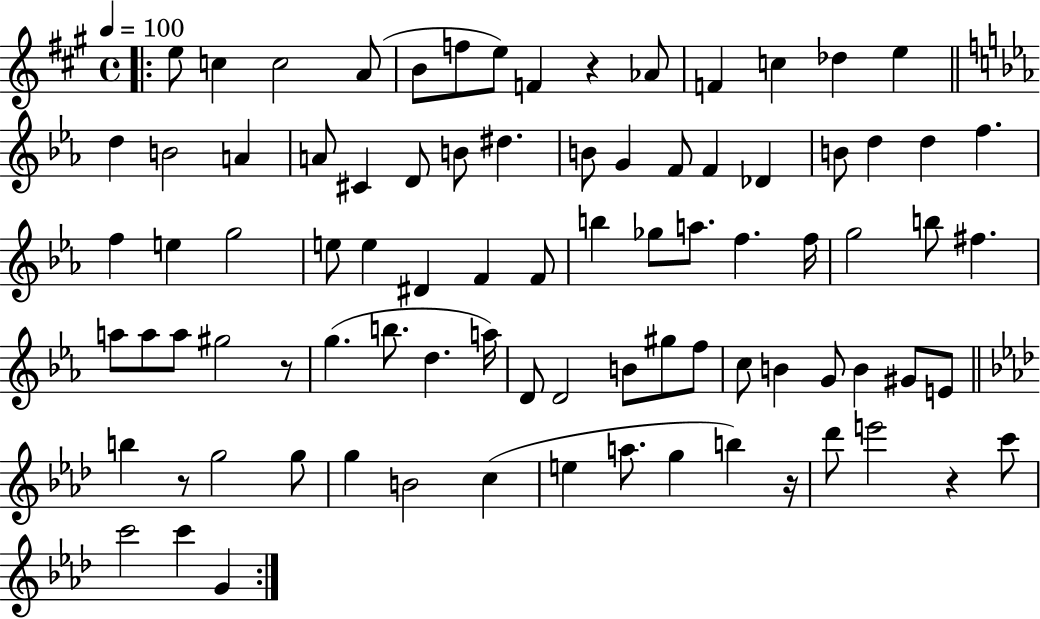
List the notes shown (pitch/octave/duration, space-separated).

E5/e C5/q C5/h A4/e B4/e F5/e E5/e F4/q R/q Ab4/e F4/q C5/q Db5/q E5/q D5/q B4/h A4/q A4/e C#4/q D4/e B4/e D#5/q. B4/e G4/q F4/e F4/q Db4/q B4/e D5/q D5/q F5/q. F5/q E5/q G5/h E5/e E5/q D#4/q F4/q F4/e B5/q Gb5/e A5/e. F5/q. F5/s G5/h B5/e F#5/q. A5/e A5/e A5/e G#5/h R/e G5/q. B5/e. D5/q. A5/s D4/e D4/h B4/e G#5/e F5/e C5/e B4/q G4/e B4/q G#4/e E4/e B5/q R/e G5/h G5/e G5/q B4/h C5/q E5/q A5/e. G5/q B5/q R/s Db6/e E6/h R/q C6/e C6/h C6/q G4/q